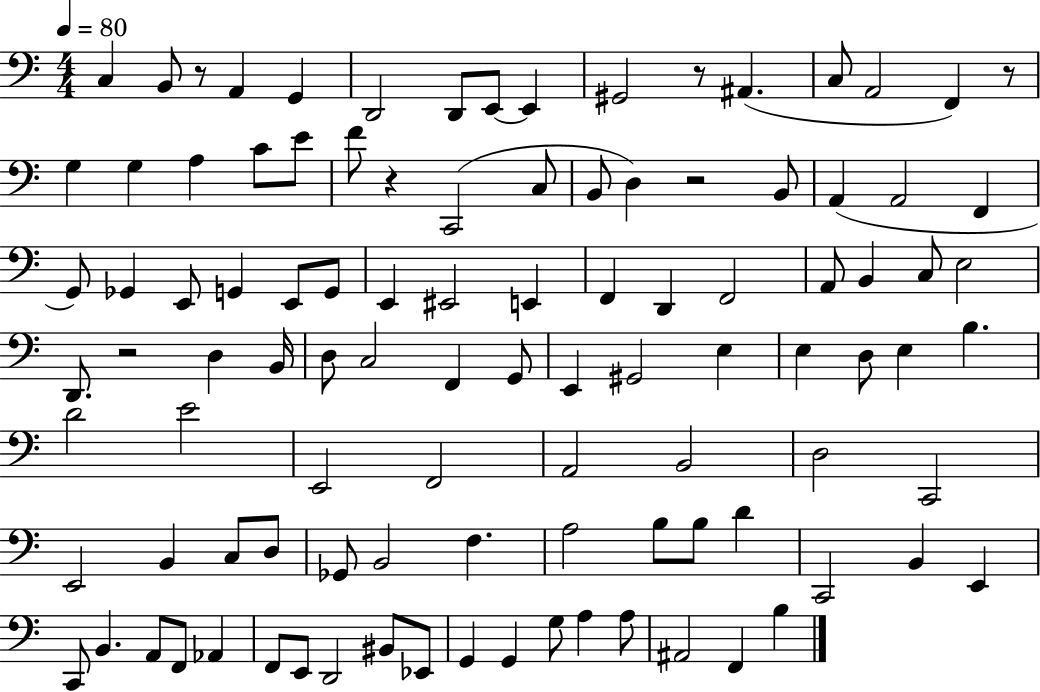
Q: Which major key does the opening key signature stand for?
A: C major